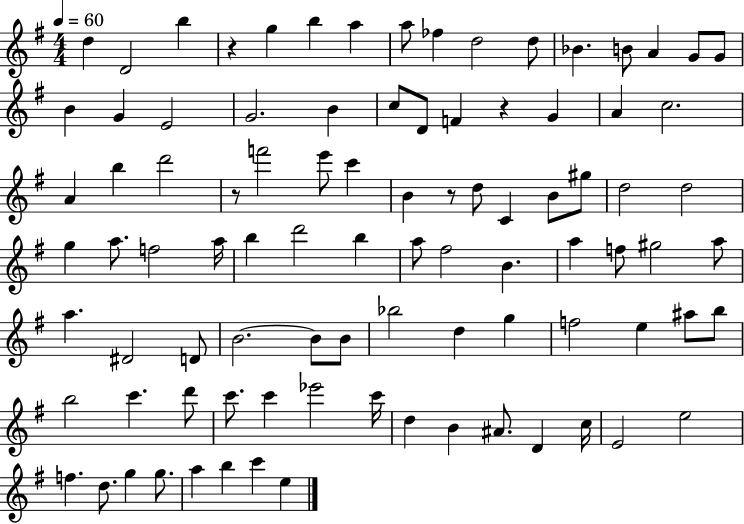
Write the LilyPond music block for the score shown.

{
  \clef treble
  \numericTimeSignature
  \time 4/4
  \key g \major
  \tempo 4 = 60
  d''4 d'2 b''4 | r4 g''4 b''4 a''4 | a''8 fes''4 d''2 d''8 | bes'4. b'8 a'4 g'8 g'8 | \break b'4 g'4 e'2 | g'2. b'4 | c''8 d'8 f'4 r4 g'4 | a'4 c''2. | \break a'4 b''4 d'''2 | r8 f'''2 e'''8 c'''4 | b'4 r8 d''8 c'4 b'8 gis''8 | d''2 d''2 | \break g''4 a''8. f''2 a''16 | b''4 d'''2 b''4 | a''8 fis''2 b'4. | a''4 f''8 gis''2 a''8 | \break a''4. dis'2 d'8 | b'2.~ b'8 b'8 | bes''2 d''4 g''4 | f''2 e''4 ais''8 b''8 | \break b''2 c'''4. d'''8 | c'''8. c'''4 ees'''2 c'''16 | d''4 b'4 ais'8. d'4 c''16 | e'2 e''2 | \break f''4. d''8. g''4 g''8. | a''4 b''4 c'''4 e''4 | \bar "|."
}